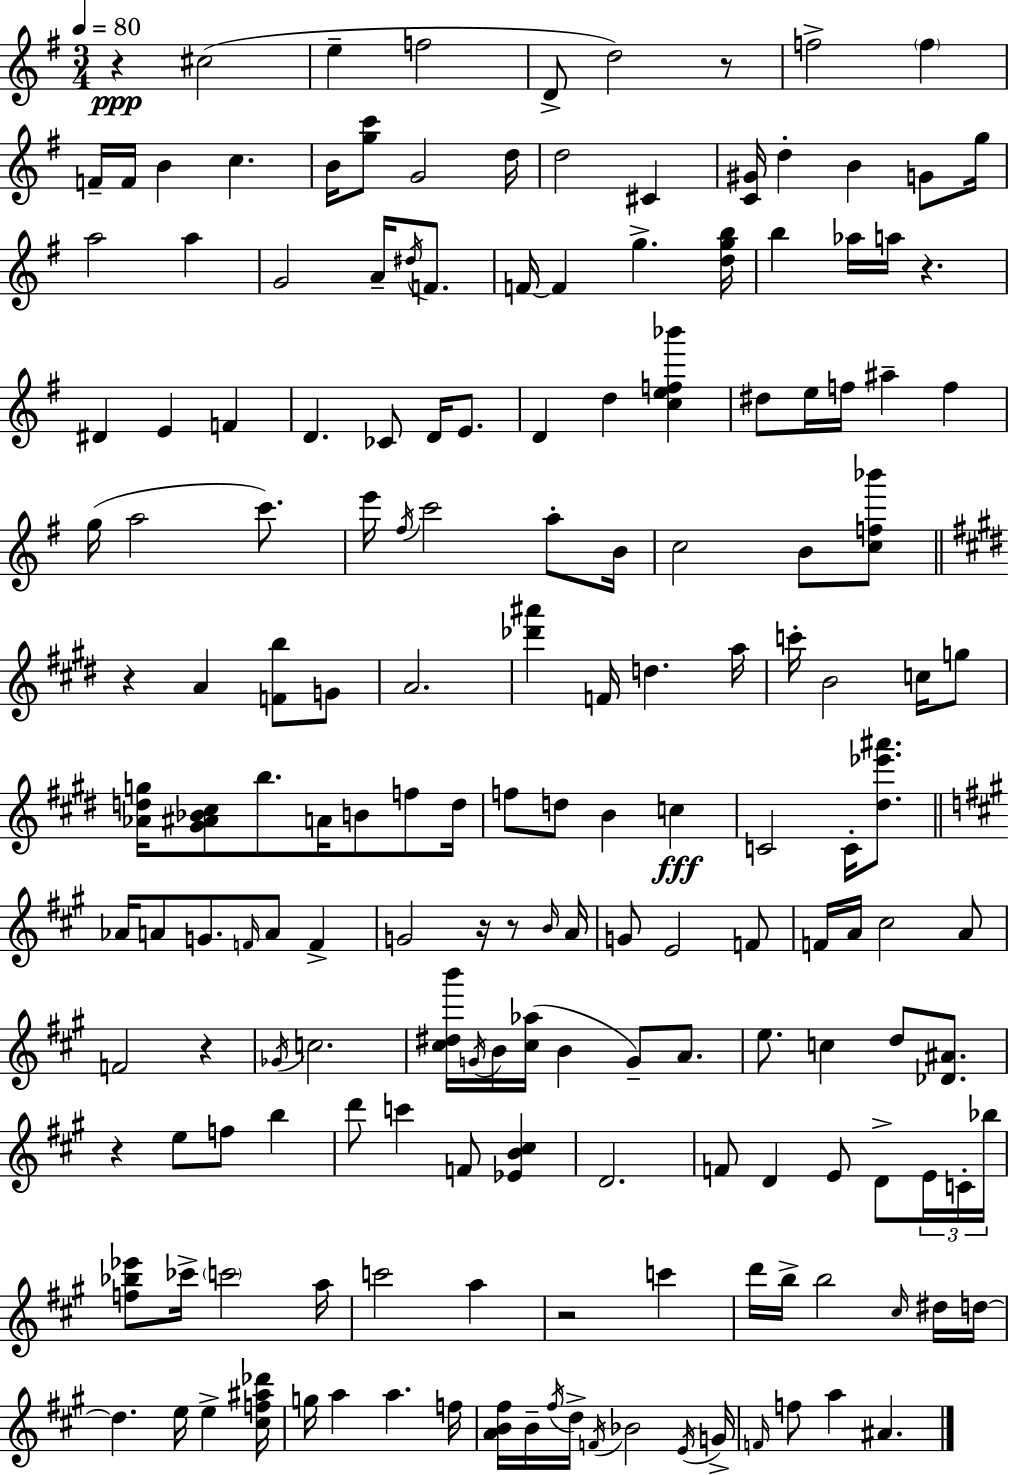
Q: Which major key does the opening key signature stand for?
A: G major